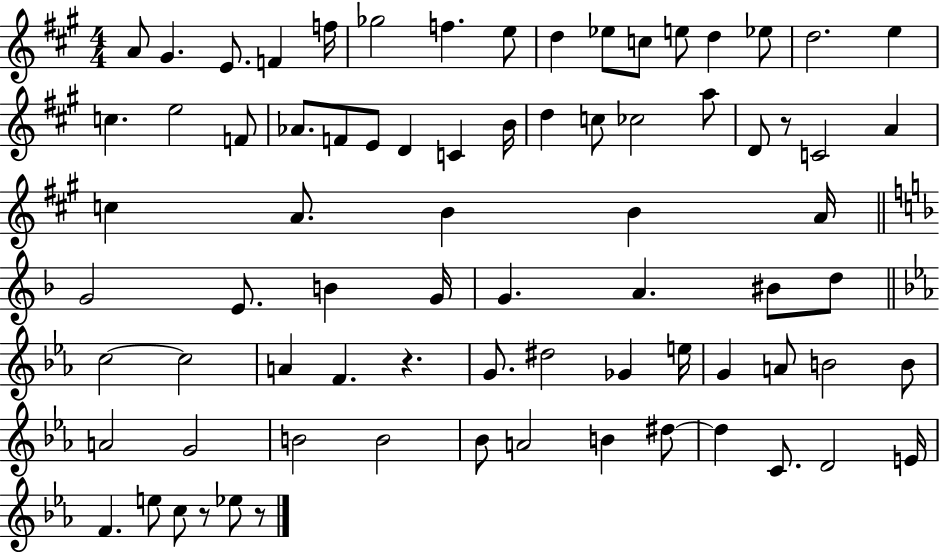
{
  \clef treble
  \numericTimeSignature
  \time 4/4
  \key a \major
  a'8 gis'4. e'8. f'4 f''16 | ges''2 f''4. e''8 | d''4 ees''8 c''8 e''8 d''4 ees''8 | d''2. e''4 | \break c''4. e''2 f'8 | aes'8. f'8 e'8 d'4 c'4 b'16 | d''4 c''8 ces''2 a''8 | d'8 r8 c'2 a'4 | \break c''4 a'8. b'4 b'4 a'16 | \bar "||" \break \key d \minor g'2 e'8. b'4 g'16 | g'4. a'4. bis'8 d''8 | \bar "||" \break \key ees \major c''2~ c''2 | a'4 f'4. r4. | g'8. dis''2 ges'4 e''16 | g'4 a'8 b'2 b'8 | \break a'2 g'2 | b'2 b'2 | bes'8 a'2 b'4 dis''8~ | dis''4 c'8. d'2 e'16 | \break f'4. e''8 c''8 r8 ees''8 r8 | \bar "|."
}